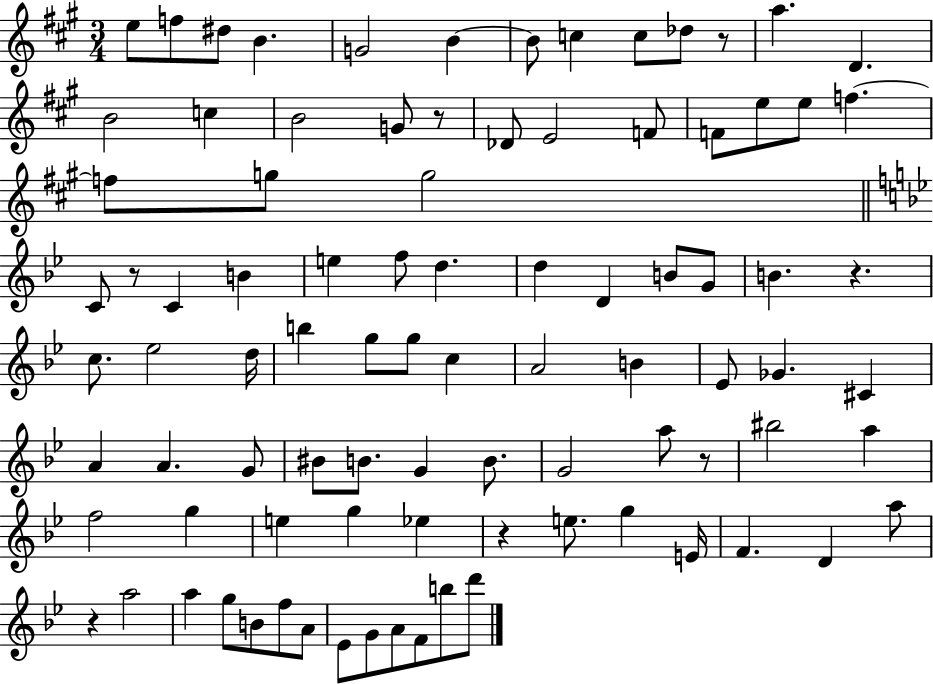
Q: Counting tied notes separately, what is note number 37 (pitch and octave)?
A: B4